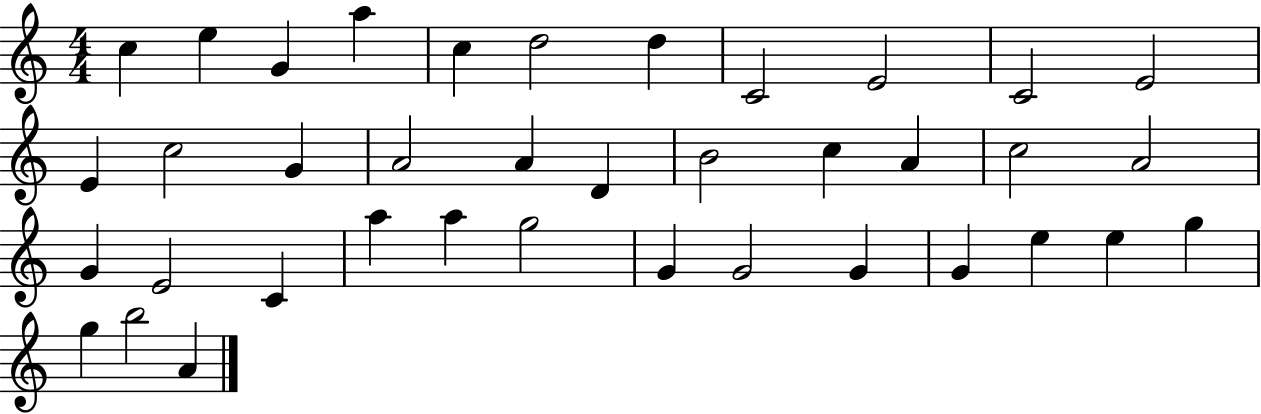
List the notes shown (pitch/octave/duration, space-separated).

C5/q E5/q G4/q A5/q C5/q D5/h D5/q C4/h E4/h C4/h E4/h E4/q C5/h G4/q A4/h A4/q D4/q B4/h C5/q A4/q C5/h A4/h G4/q E4/h C4/q A5/q A5/q G5/h G4/q G4/h G4/q G4/q E5/q E5/q G5/q G5/q B5/h A4/q